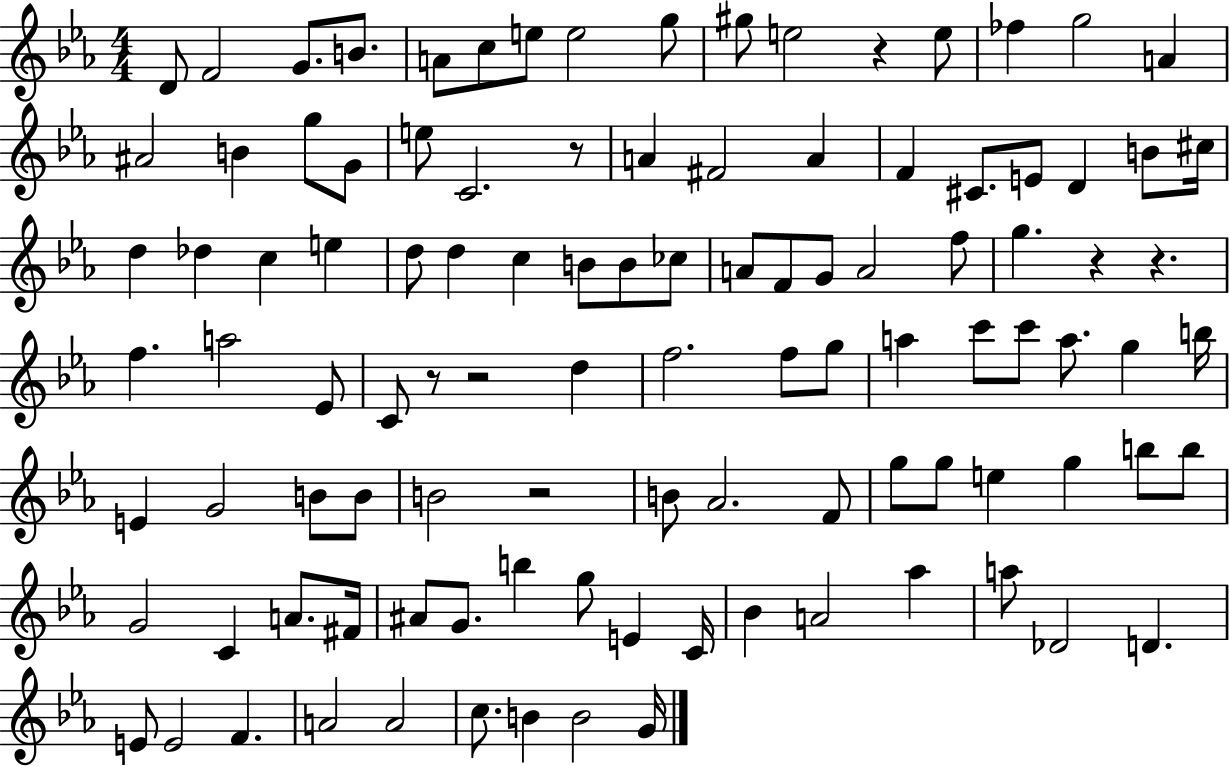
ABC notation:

X:1
T:
M:4/4
L:1/8
K:Eb
D F4 G3/2 =B3/2 | =A c =e =e4 g | ^g =e4 z2 =e | _f2 g4 =A2 |
^A4 =B2 g G | =e C6 z | =A2 ^F4 =A2 | F2 ^C3/2 =E D2 =B ^c/2 |
d2 _d2 c2 =e2 | d d2 c2 =B =B _c | =A F G =A4 f | g3 z2 z3 |
f3 =a4 E | C z z4 d2 | f6 f g | =a2 c' c' =a3/2 g2 =b/2 |
=E2 G4 =B =B | =B4 z4 | =B A6 F | g g =e2 g2 =b =b |
G4 C2 =A3/2 ^F/2 | ^A G3/2 =b2 g =E2 C/2 | B2 =A4 _a2 | =a _D4 =D3 |
=E =E4 F3 | =A4 =A4 | c3/2 =B2 =B4 G/2 |]